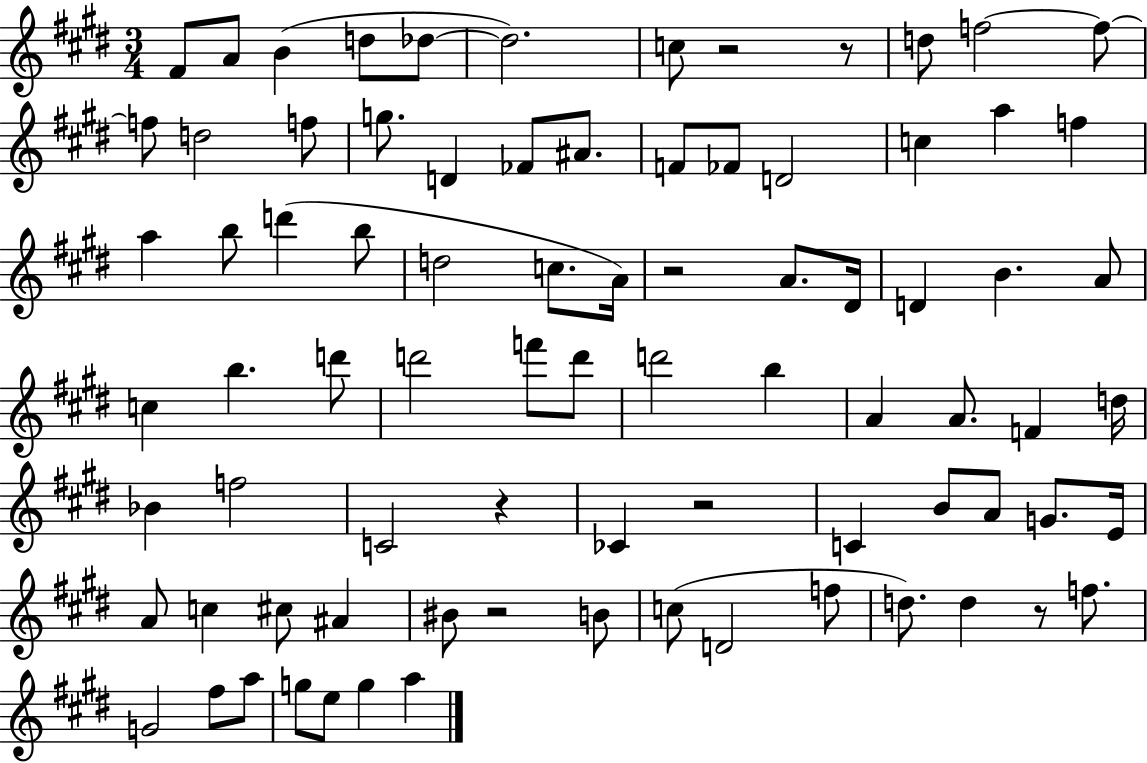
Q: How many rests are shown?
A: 7